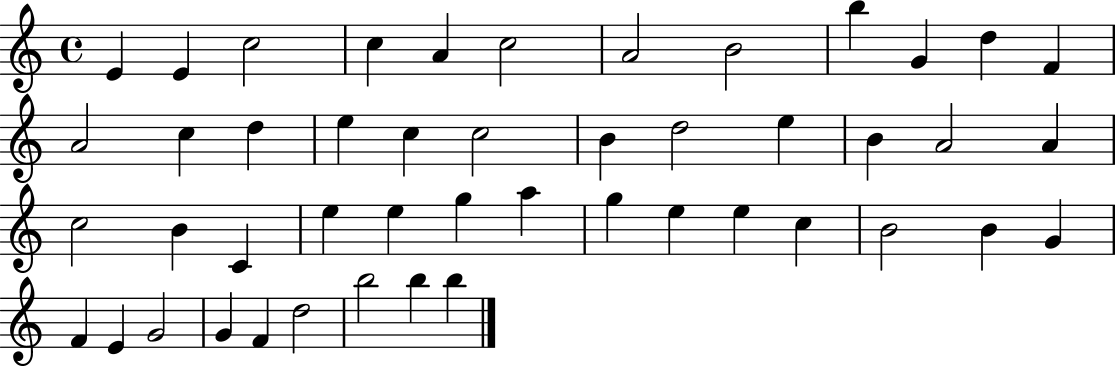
X:1
T:
M:C
L:1/8
K:C
E2 E2 c4 | c2 A2 c4 | A4 B4 | b2 G2 d2 F2 |
A4 c2 d2 | e2 c2 c4 | B2 d4 e2 | B2 A4 A2 |
c4 B2 C2 | e2 e2 g2 a2 | g2 e2 e2 c2 | B4 B2 G2 |
F2 E2 G4 | G2 F2 d4 | b4 b2 b2 |]